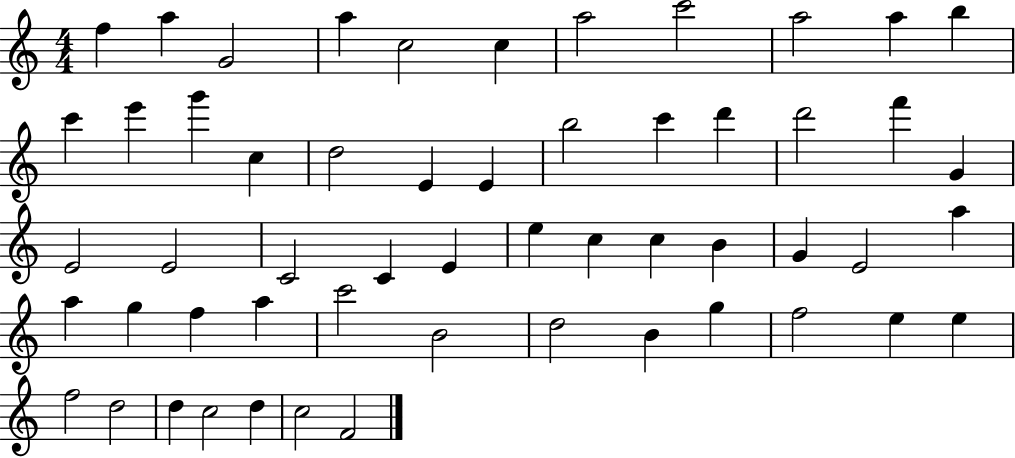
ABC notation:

X:1
T:
M:4/4
L:1/8
K:C
f2 a2 G4 | a2 c4 c2 | a4 c'4 | a4 a2 b2 |
c'2 e'2 g'2 c2 | d4 E2 E2 | b4 c'2 d'2 | d'4 f'2 G2 |
E4 E4 | C4 C2 E2 | e2 c2 c2 B2 | G2 E4 a2 |
a2 g2 f2 a2 | c'4 B4 | d4 B2 g2 | f4 e2 e2 |
f4 d4 | d2 c4 d2 | c4 F4 |]